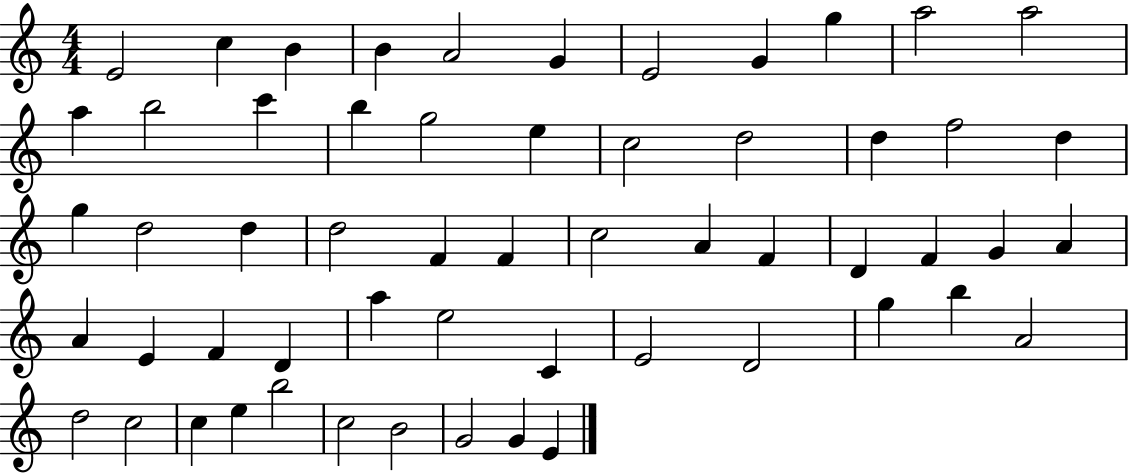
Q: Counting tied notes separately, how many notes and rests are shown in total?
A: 57